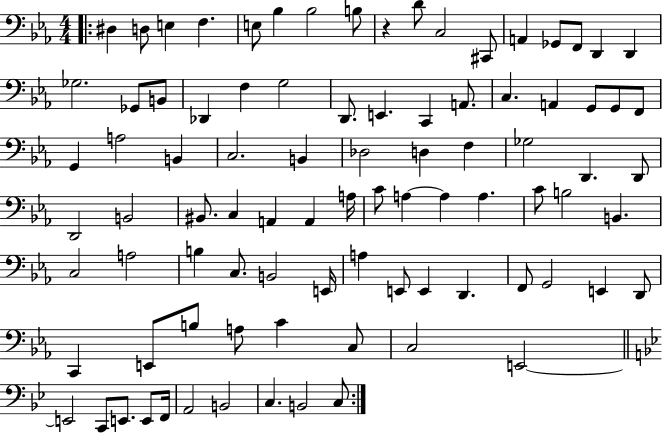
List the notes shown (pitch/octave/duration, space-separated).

D#3/q D3/e E3/q F3/q. E3/e Bb3/q Bb3/h B3/e R/q D4/e C3/h C#2/e A2/q Gb2/e F2/e D2/q D2/q Gb3/h. Gb2/e B2/e Db2/q F3/q G3/h D2/e. E2/q. C2/q A2/e. C3/q. A2/q G2/e G2/e F2/e G2/q A3/h B2/q C3/h. B2/q Db3/h D3/q F3/q Gb3/h D2/q. D2/e D2/h B2/h B#2/e. C3/q A2/q A2/q A3/s C4/e A3/q A3/q A3/q. C4/e B3/h B2/q. C3/h A3/h B3/q C3/e. B2/h E2/s A3/q E2/e E2/q D2/q. F2/e G2/h E2/q D2/e C2/q E2/e B3/e A3/e C4/q C3/e C3/h E2/h E2/h C2/e E2/e. E2/e F2/s A2/h B2/h C3/q. B2/h C3/e